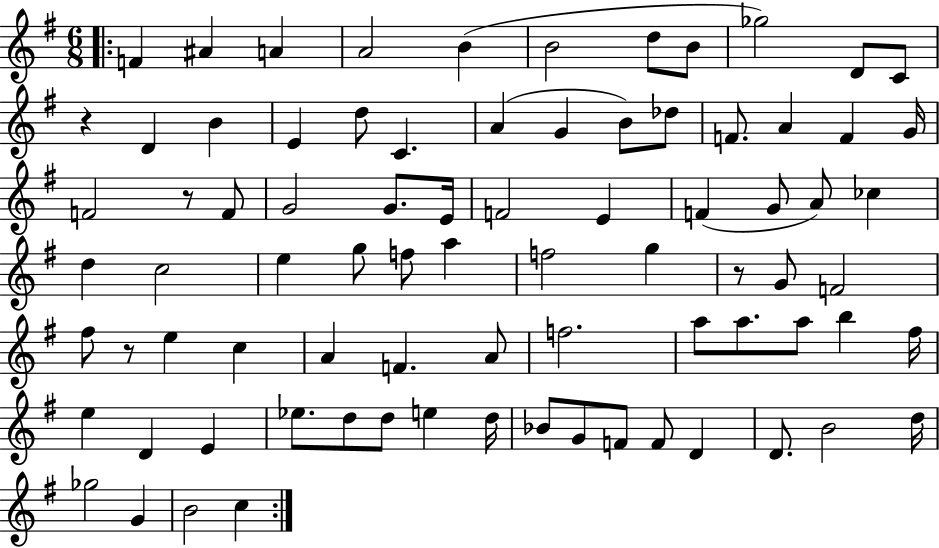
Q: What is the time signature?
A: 6/8